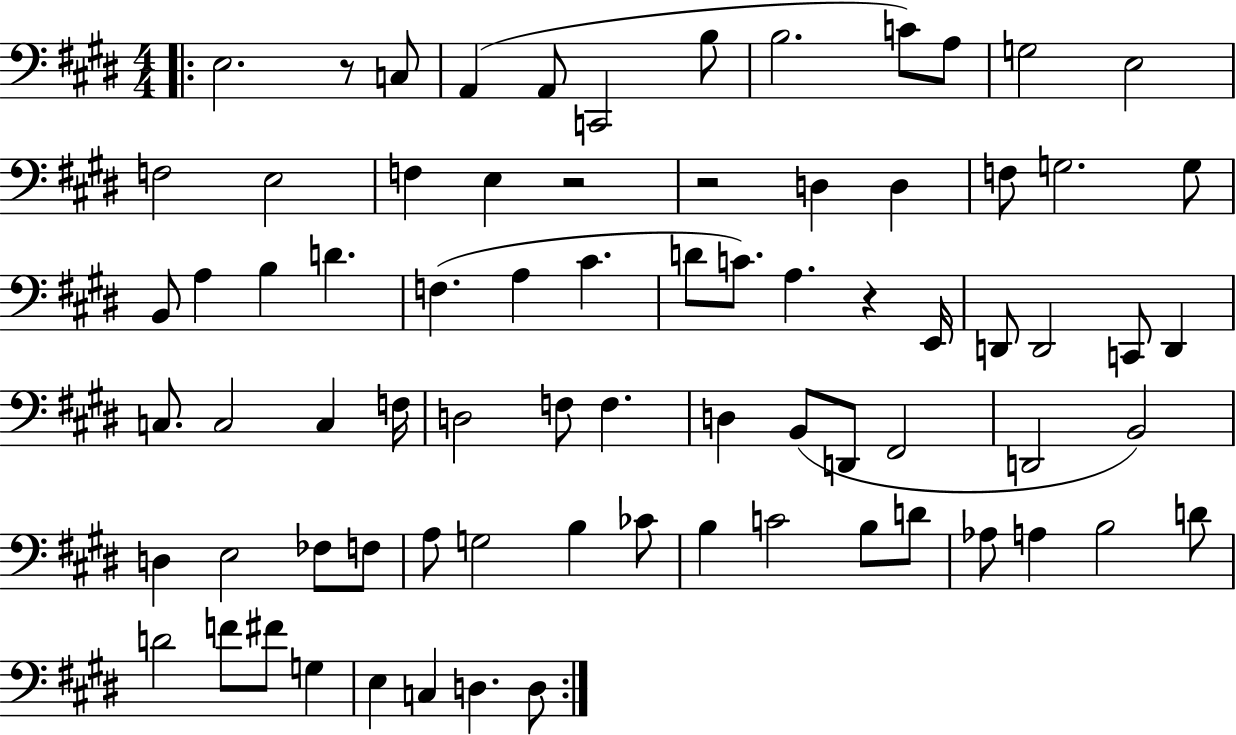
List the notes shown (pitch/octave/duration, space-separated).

E3/h. R/e C3/e A2/q A2/e C2/h B3/e B3/h. C4/e A3/e G3/h E3/h F3/h E3/h F3/q E3/q R/h R/h D3/q D3/q F3/e G3/h. G3/e B2/e A3/q B3/q D4/q. F3/q. A3/q C#4/q. D4/e C4/e. A3/q. R/q E2/s D2/e D2/h C2/e D2/q C3/e. C3/h C3/q F3/s D3/h F3/e F3/q. D3/q B2/e D2/e F#2/h D2/h B2/h D3/q E3/h Fb3/e F3/e A3/e G3/h B3/q Cb4/e B3/q C4/h B3/e D4/e Ab3/e A3/q B3/h D4/e D4/h F4/e F#4/e G3/q E3/q C3/q D3/q. D3/e